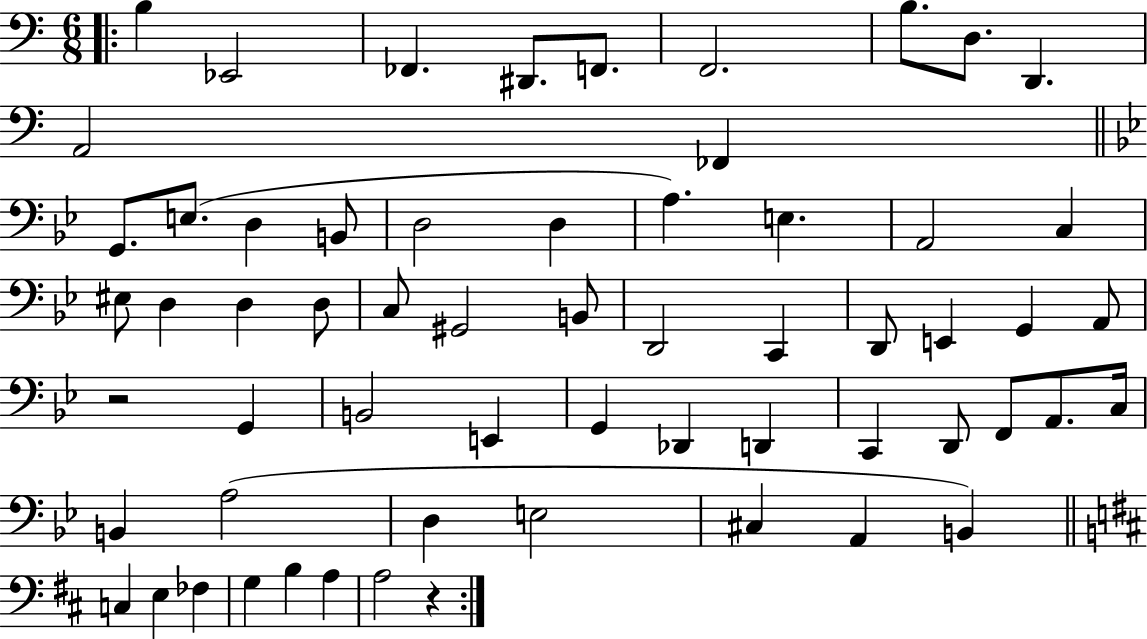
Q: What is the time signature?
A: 6/8